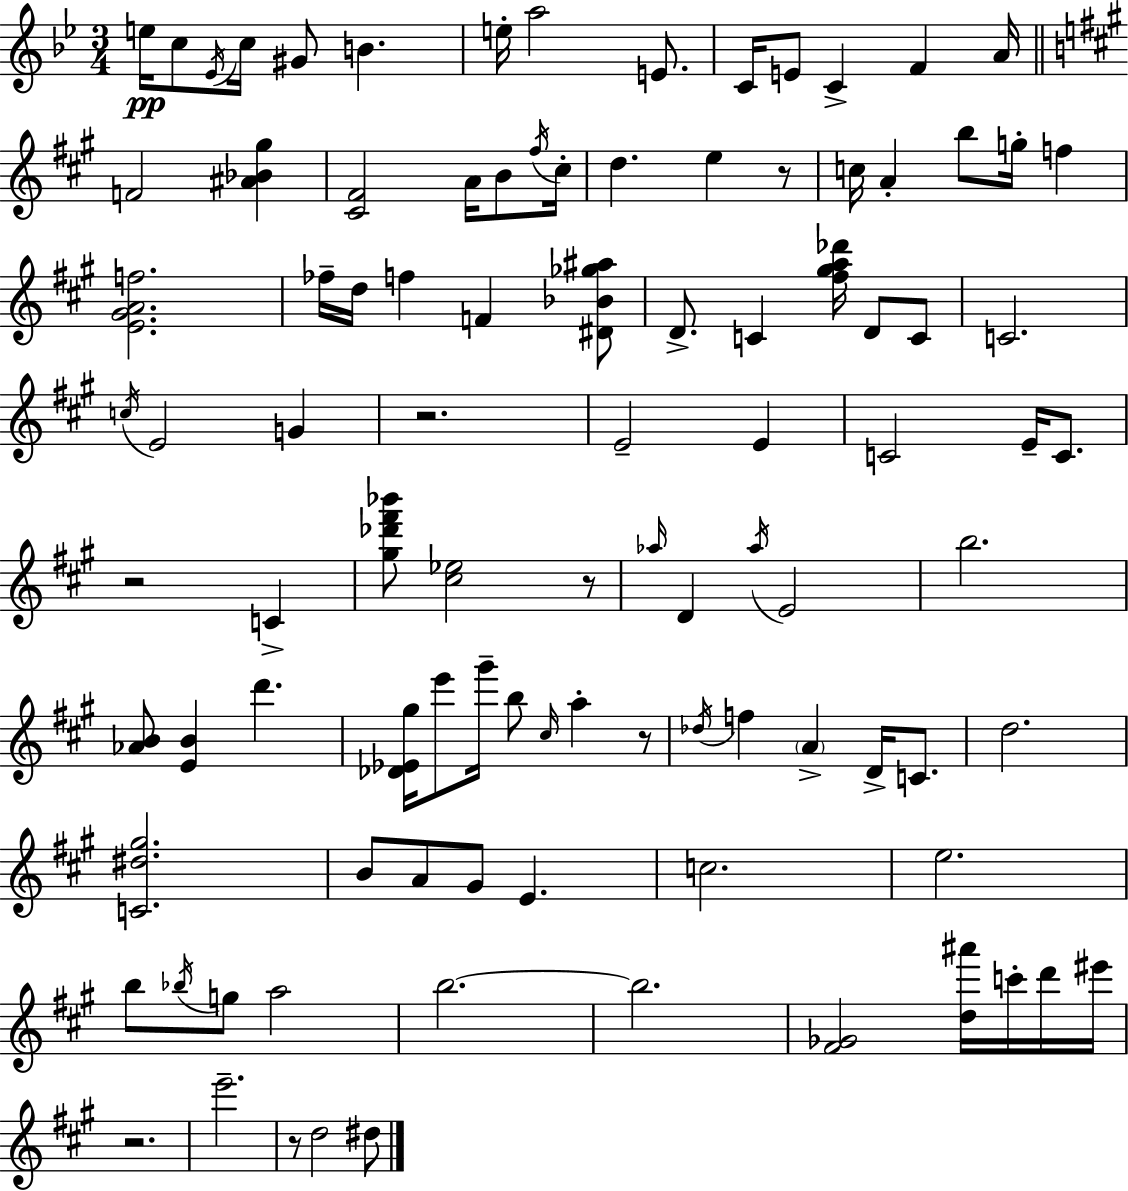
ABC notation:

X:1
T:
M:3/4
L:1/8
K:Gm
!pp!=e/2 c {/_E/2} c/2 ^G =B3 | .=e/2 a4 =E3/2 | C/2 =E !accent!C2 F2 A/2 ||
K:A
=F4 [^A_Bg]2 | [CF]4 A/2 B {/f/2} .c/2 | d3 e2 z | =c/2 .A2 b .=g/2 =f2 |
[EGA=f]6 | !tenuto!_f/2 d/2 =f2 =F2 [^D_B_g^a] | !accent!D3/2 =C2 [fga_d']/2 =D =C | =C6 |
{/=c/2} E4 =G2 | z6 | !tenuto!E4 E2 | =C4 !tenuto!E/2 =C3/2 |
z4 !accent!=C2 | [g_d'f'_b'] [c_e]4 z | {_a/2} D2 {/_a/2} E4 | b6 |
[_AB] [EB]2 d'3 | [_D_Eg]/2 =e' !tenuto!g'/2 b {c/2} .a2 z | {/_d/2} =f2 !accent!A2 !accent!=D/2 =C3/2 | d6 |
[=C^dg]6 | B A G E3 | =c6 | e6 |
b {/_b/2} =g a4 | b6- | b6 | [F_G]4 [d^a']/2 .=c'/2 d'/2 ^e'/2 |
z6 | !tenuto!e'6 | z d4 ^d |]